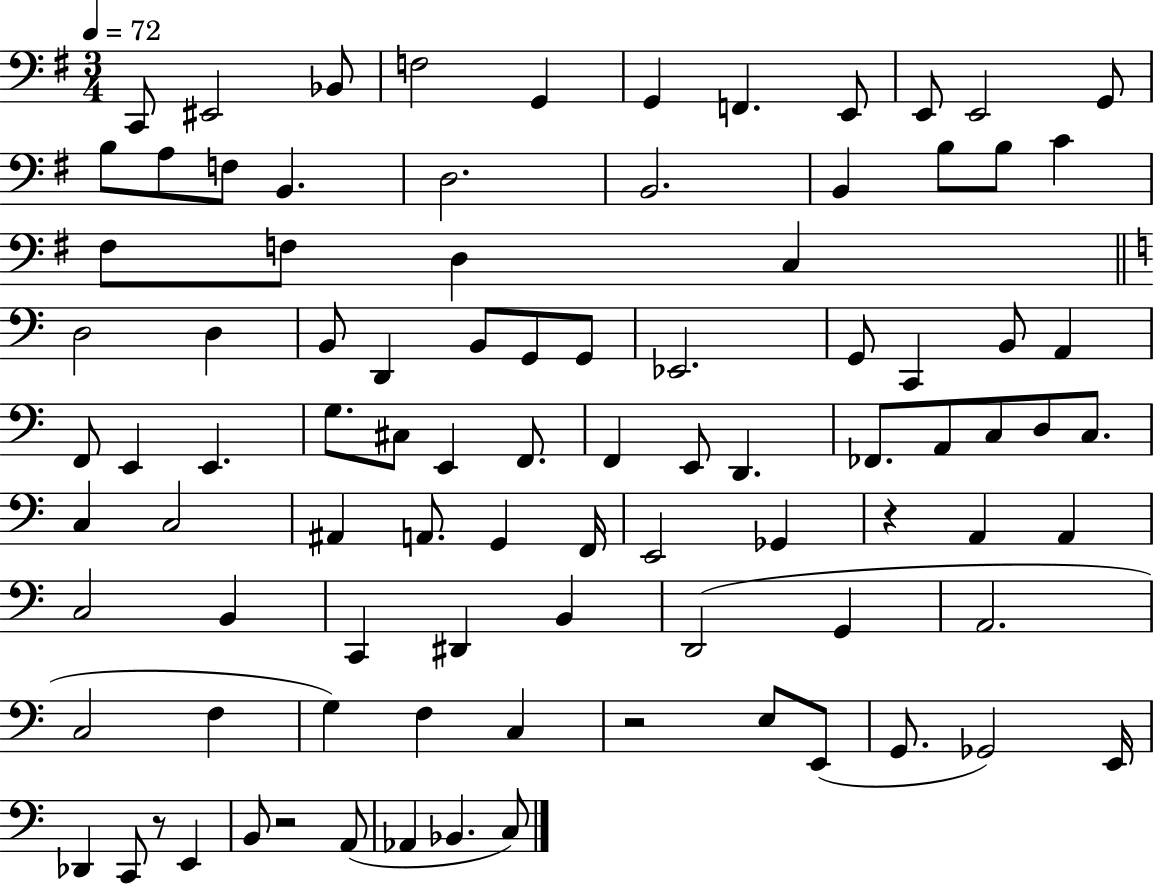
C2/e E#2/h Bb2/e F3/h G2/q G2/q F2/q. E2/e E2/e E2/h G2/e B3/e A3/e F3/e B2/q. D3/h. B2/h. B2/q B3/e B3/e C4/q F#3/e F3/e D3/q C3/q D3/h D3/q B2/e D2/q B2/e G2/e G2/e Eb2/h. G2/e C2/q B2/e A2/q F2/e E2/q E2/q. G3/e. C#3/e E2/q F2/e. F2/q E2/e D2/q. Fb2/e. A2/e C3/e D3/e C3/e. C3/q C3/h A#2/q A2/e. G2/q F2/s E2/h Gb2/q R/q A2/q A2/q C3/h B2/q C2/q D#2/q B2/q D2/h G2/q A2/h. C3/h F3/q G3/q F3/q C3/q R/h E3/e E2/e G2/e. Gb2/h E2/s Db2/q C2/e R/e E2/q B2/e R/h A2/e Ab2/q Bb2/q. C3/e